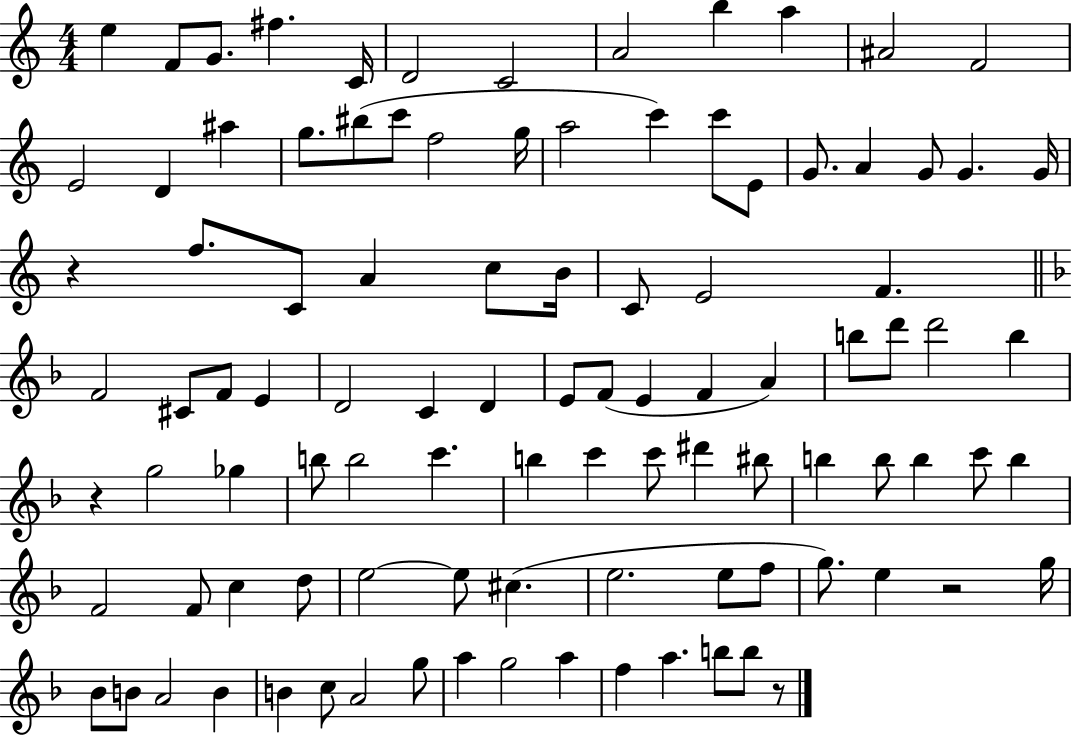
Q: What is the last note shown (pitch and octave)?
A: B5